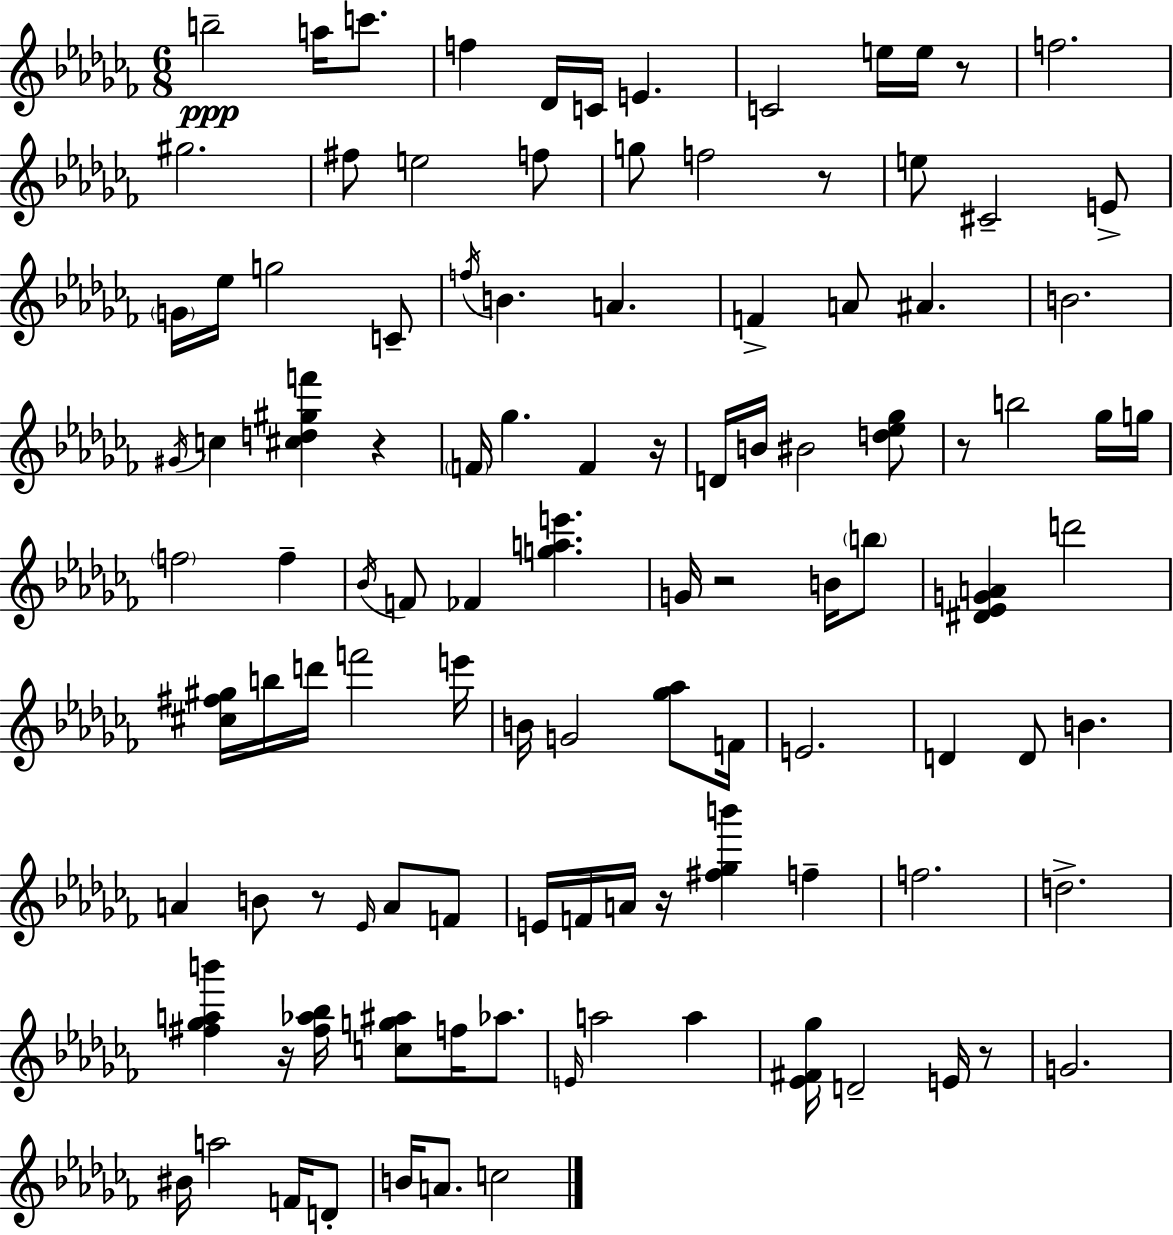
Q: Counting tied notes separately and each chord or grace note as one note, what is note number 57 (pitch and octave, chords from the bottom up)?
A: B5